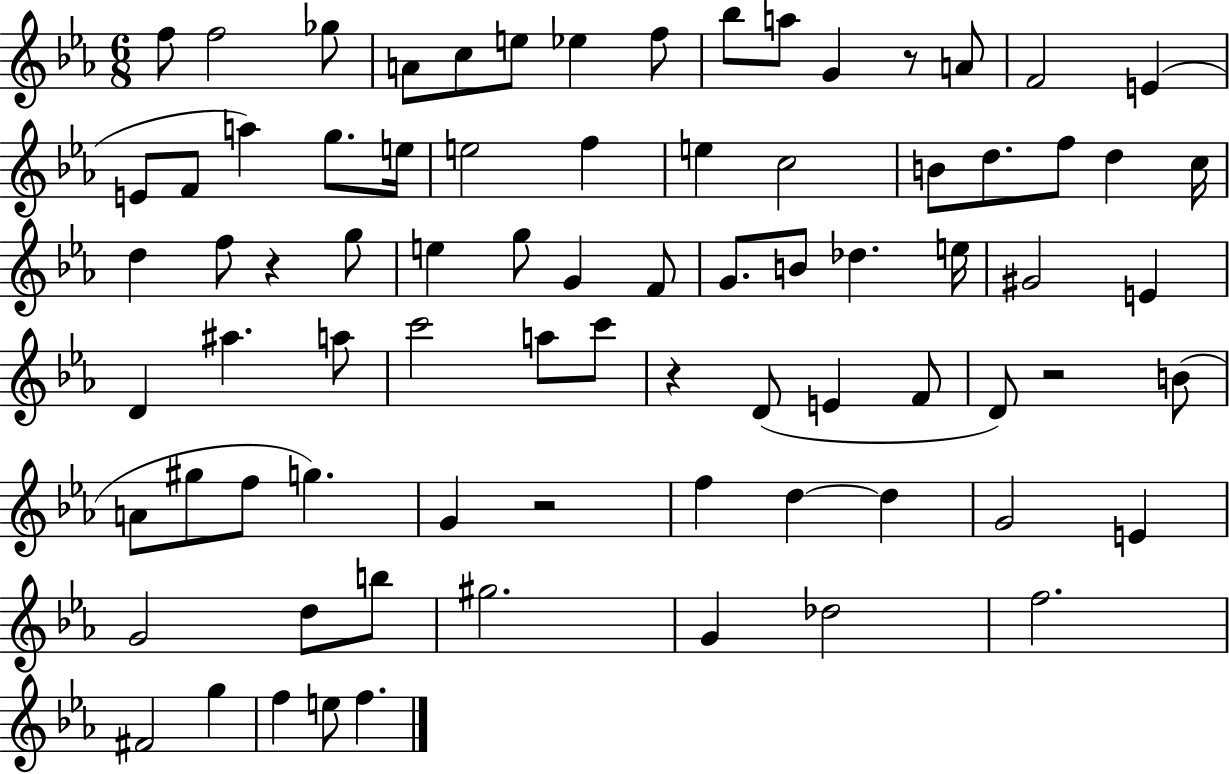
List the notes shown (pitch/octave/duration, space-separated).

F5/e F5/h Gb5/e A4/e C5/e E5/e Eb5/q F5/e Bb5/e A5/e G4/q R/e A4/e F4/h E4/q E4/e F4/e A5/q G5/e. E5/s E5/h F5/q E5/q C5/h B4/e D5/e. F5/e D5/q C5/s D5/q F5/e R/q G5/e E5/q G5/e G4/q F4/e G4/e. B4/e Db5/q. E5/s G#4/h E4/q D4/q A#5/q. A5/e C6/h A5/e C6/e R/q D4/e E4/q F4/e D4/e R/h B4/e A4/e G#5/e F5/e G5/q. G4/q R/h F5/q D5/q D5/q G4/h E4/q G4/h D5/e B5/e G#5/h. G4/q Db5/h F5/h. F#4/h G5/q F5/q E5/e F5/q.